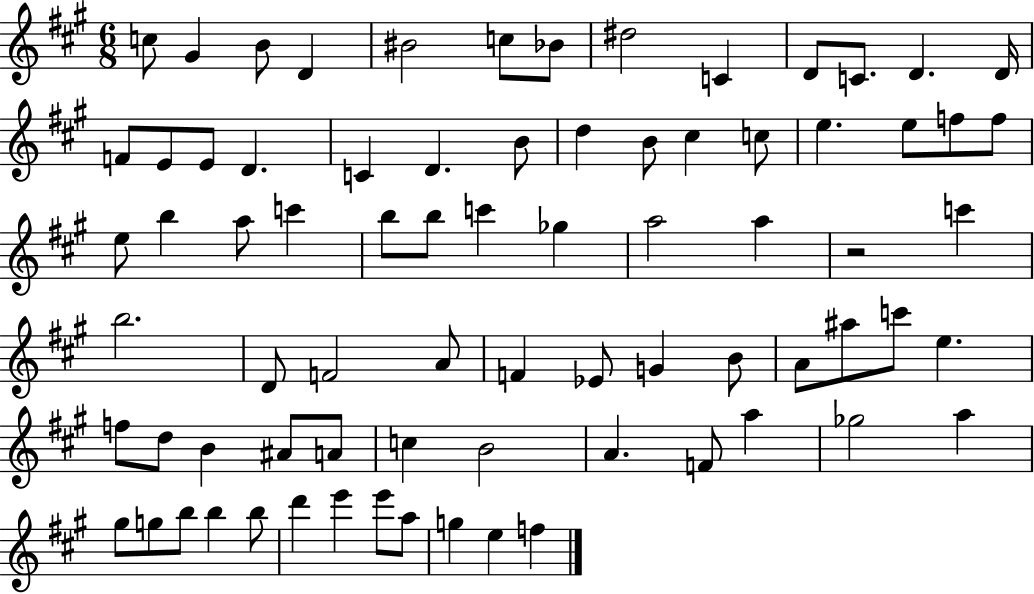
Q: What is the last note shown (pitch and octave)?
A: F5